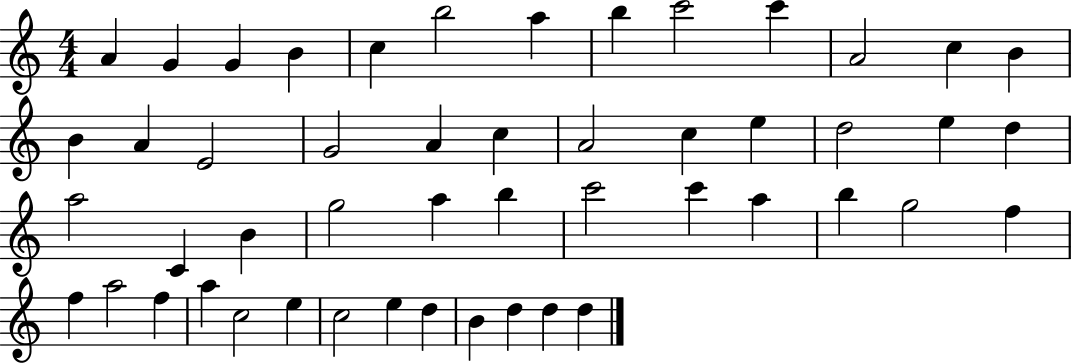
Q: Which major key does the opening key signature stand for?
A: C major